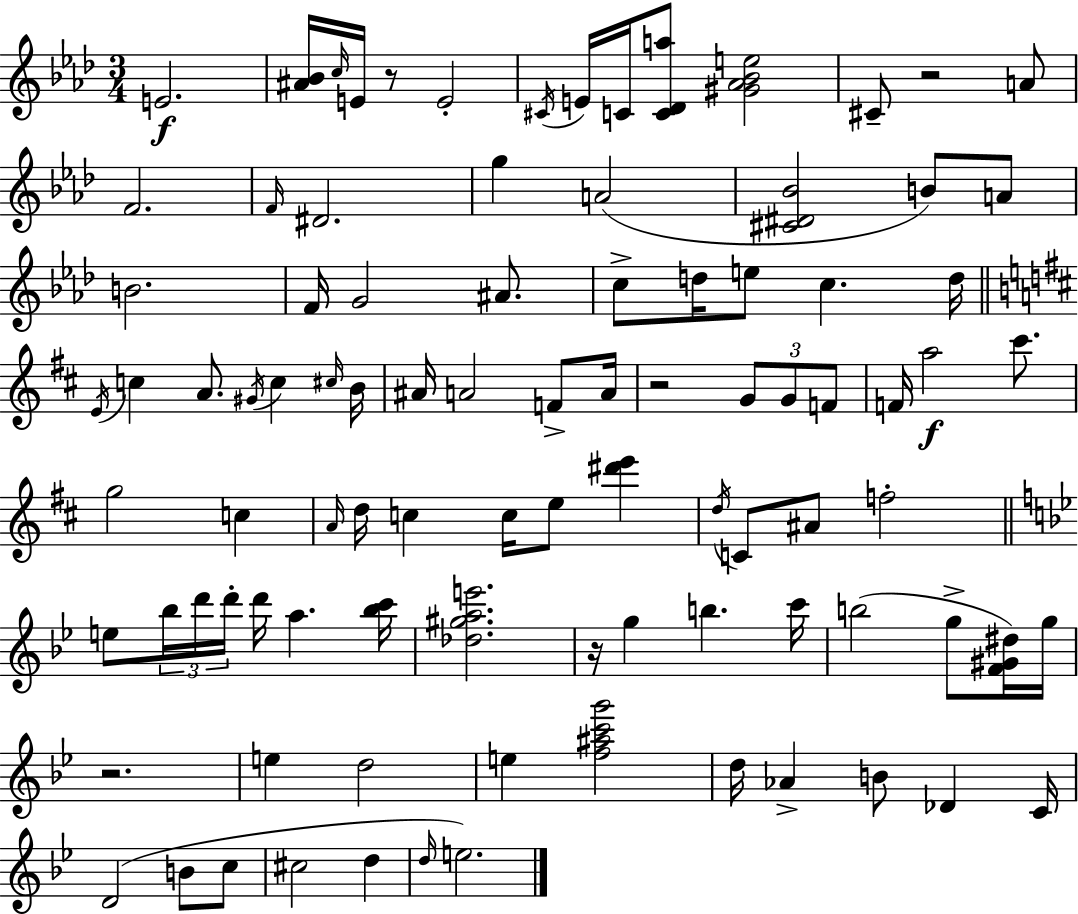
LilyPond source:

{
  \clef treble
  \numericTimeSignature
  \time 3/4
  \key aes \major
  e'2.\f | <ais' bes'>16 \grace { c''16 } e'16 r8 e'2-. | \acciaccatura { cis'16 } e'16 c'16 <c' des' a''>8 <gis' aes' bes' e''>2 | cis'8-- r2 a'8 | \break f'2. | \grace { f'16 } dis'2. | g''4 a'2( | <cis' dis' bes'>2 b'8) a'8 | \break b'2. | f'16 g'2 ais'8. | c''8-> d''16 e''8 c''4. d''16 | \bar "||" \break \key b \minor \acciaccatura { e'16 } c''4 a'8. \acciaccatura { gis'16 } c''4 \grace { cis''16 } b'16 | ais'16 a'2 f'8-> a'16 | r2 \tuplet 3/2 { g'8 g'8 f'8 } | f'16 a''2\f cis'''8. | \break g''2 c''4 | \grace { a'16 } d''16 c''4 c''16 e''8 <dis''' e'''>4 | \acciaccatura { d''16 } c'8 ais'8 f''2-. | \bar "||" \break \key bes \major e''8 \tuplet 3/2 { bes''16 d'''16 d'''16-. } d'''16 a''4. <bes'' c'''>16 | <des'' gis'' a'' e'''>2. | r16 g''4 b''4. c'''16 | b''2( g''8-> <f' gis' dis''>16) g''16 | \break r2. | e''4 d''2 | e''4 <f'' ais'' c''' g'''>2 | d''16 aes'4-> b'8 des'4 c'16 | \break d'2( b'8 c''8 | cis''2 d''4 | \grace { d''16 }) e''2. | \bar "|."
}